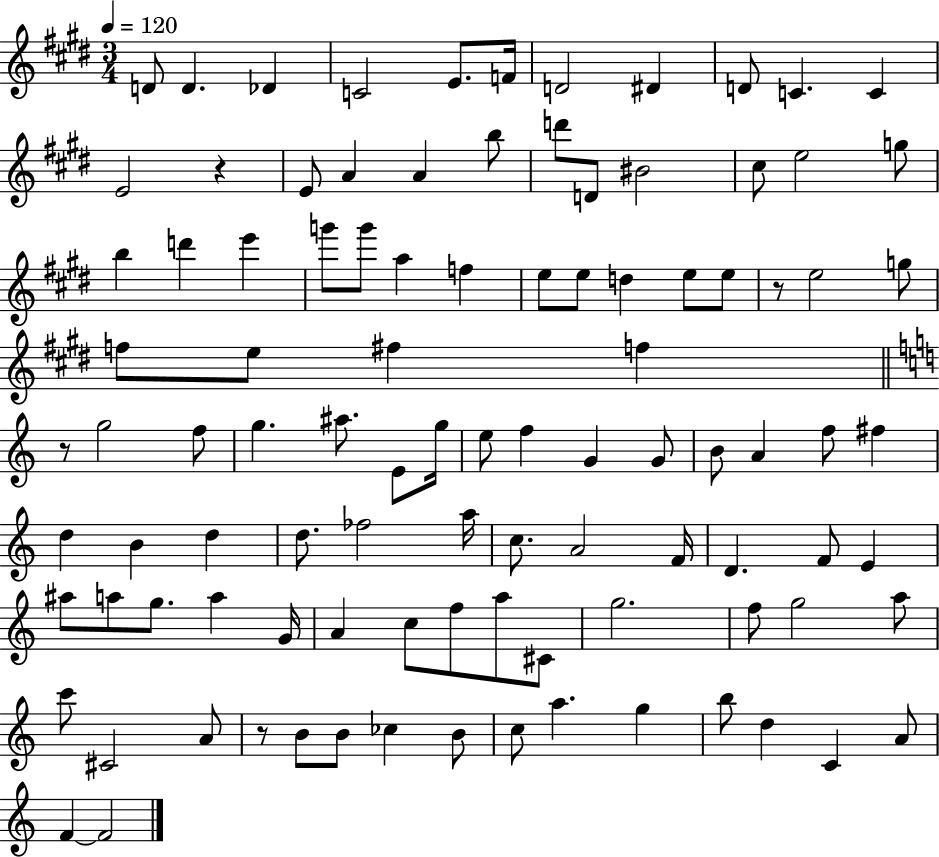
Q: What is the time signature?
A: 3/4